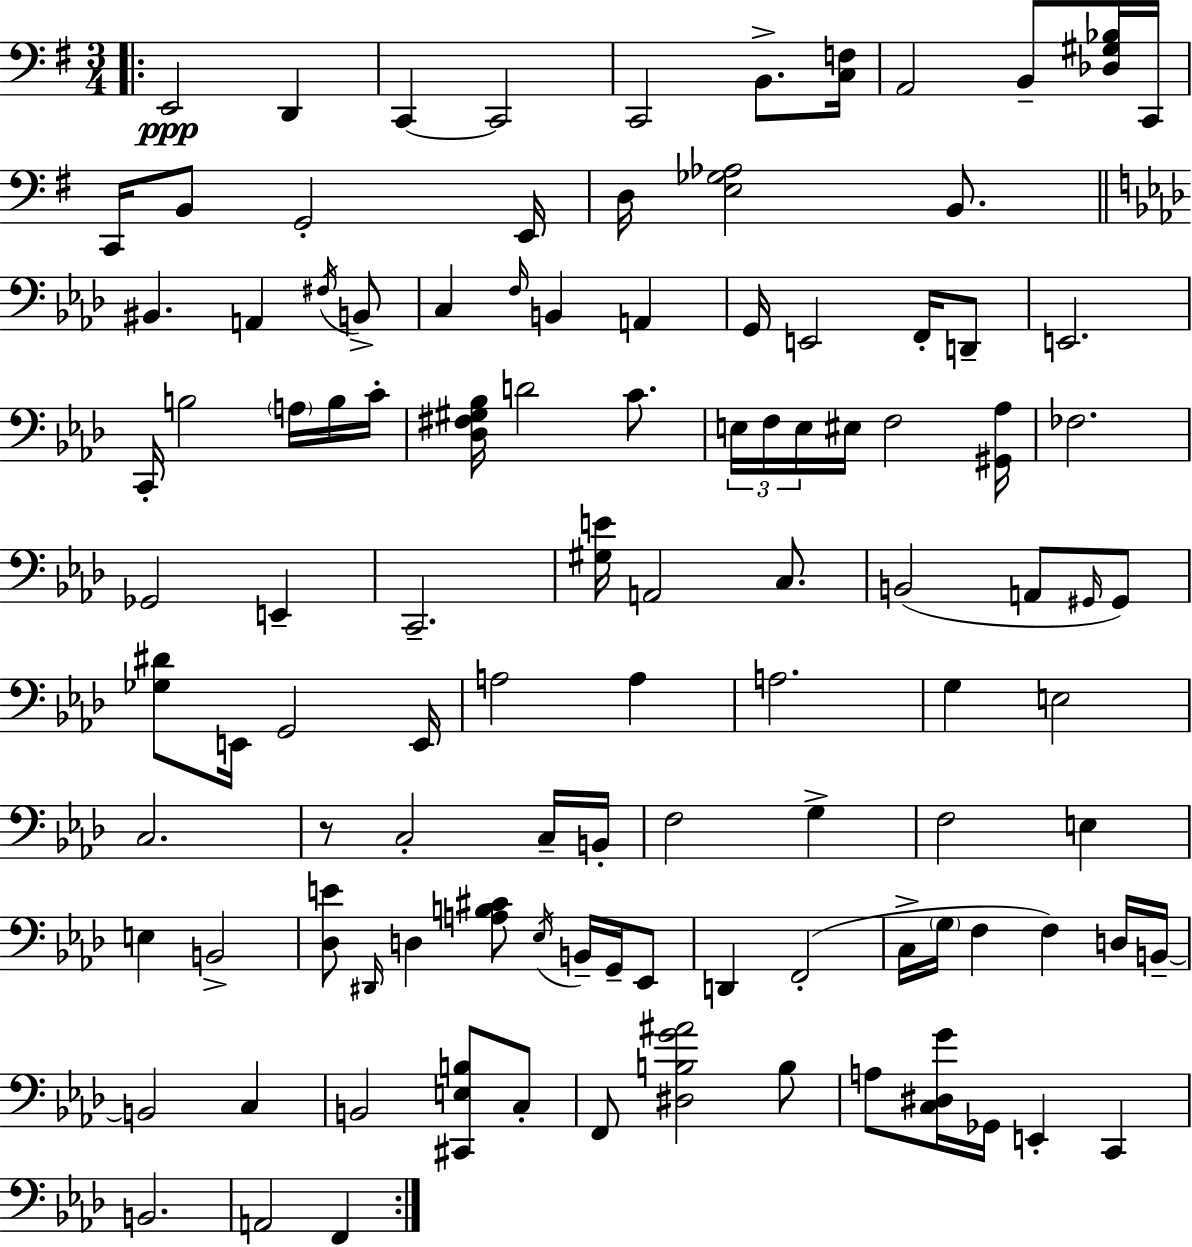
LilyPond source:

{
  \clef bass
  \numericTimeSignature
  \time 3/4
  \key g \major
  \repeat volta 2 { \bar ".|:" e,2\ppp d,4 | c,4~ c,2 | c,2 b,8.-> <c f>16 | a,2 b,8-- <des gis bes>16 c,16 | \break c,16 b,8 g,2-. e,16 | d16 <e ges aes>2 b,8. | \bar "||" \break \key f \minor bis,4. a,4 \acciaccatura { fis16 } b,8-> | c4 \grace { f16 } b,4 a,4 | g,16 e,2 f,16-. d,8-- | e,2. | \break c,16-. b2 \parenthesize a16 b16 c'16-. | <des fis gis bes>16 d'2 c'8. | \tuplet 3/2 { e16 f16 e16 } eis16 f2 <gis, aes>16 | fes2. | \break ges,2 e,4-- | c,2.-- | <gis e'>16 a,2 c8. | b,2( a,8 \grace { gis,16 }) gis,8 | \break <ges dis'>8 e,16 g,2 e,16 | a2 a4 | a2. | g4 e2 | \break c2. | r8 c2-. c16-- b,16-. | f2 g4-> | f2 e4 | \break e4 b,2-> | <des e'>8 \grace { dis,16 } d4 <a b cis'>8 \acciaccatura { ees16 } b,16-- g,16-- ees,8 | d,4 f,2-.( | c16-> \parenthesize g16 f4 f4) d16 b,16--~ | \break b,2 c4 | b,2 <cis, e b>8 c8-. | f,8 <dis b g' ais'>2 b8 | a8 <c dis g'>16 ges,16 e,4-. c,4 | \break b,2. | a,2 f,4 | }
}